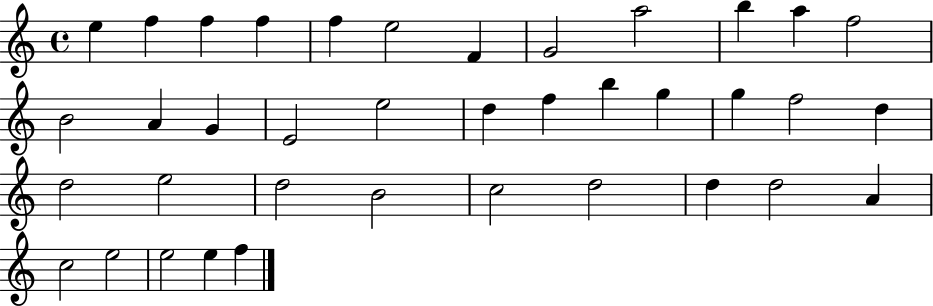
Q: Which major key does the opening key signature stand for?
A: C major